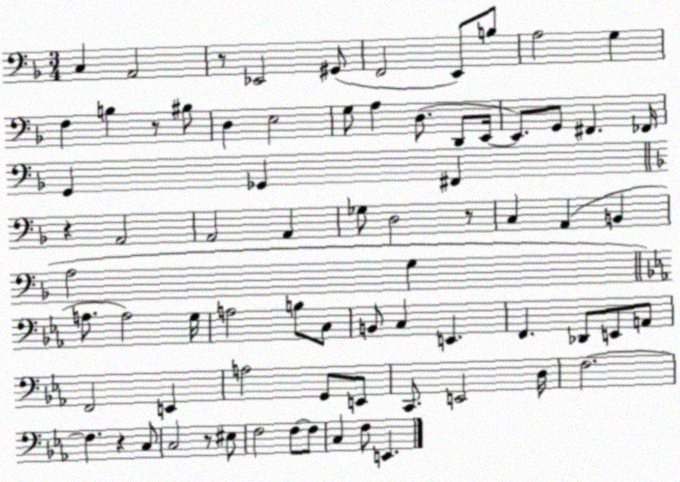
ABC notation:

X:1
T:
M:3/4
L:1/8
K:F clef=bass
C,2 A,,4 | z _E,,4 (^G,, | F,,4 E,,) =B, | A,4 G,2 |
F,2 =B,2 z ^B, | D,2 E,4 | G, A,2 (D,3/2 D,, E,,/2- | E,,3/2) G,, ^F,,3 _F,,/2 |
G,,2 _G,,2 ^F,,2 ||
K:F clef=bass
z2 A,,4 | A,,4 A,,2 | _G, D,4 z | C,2 (A,,2 =B,,2 |
A,4 G,2 ||
K:Cm clef=bass
=A,3/2 =A,4) G,/2 | =A,4 =B, C, | =B,, C,2 =E,,3 | F,,3 _D,, =E,, =A,, |
F,,4 =E,,2 | =A,4 G,, =E,, | C,,3/2 =E,,4 D,/2 | F,6- |
F,3 z2 C, | C,4 z ^E, | F,4 F,- F, | C,2 F, =E,,3 |]